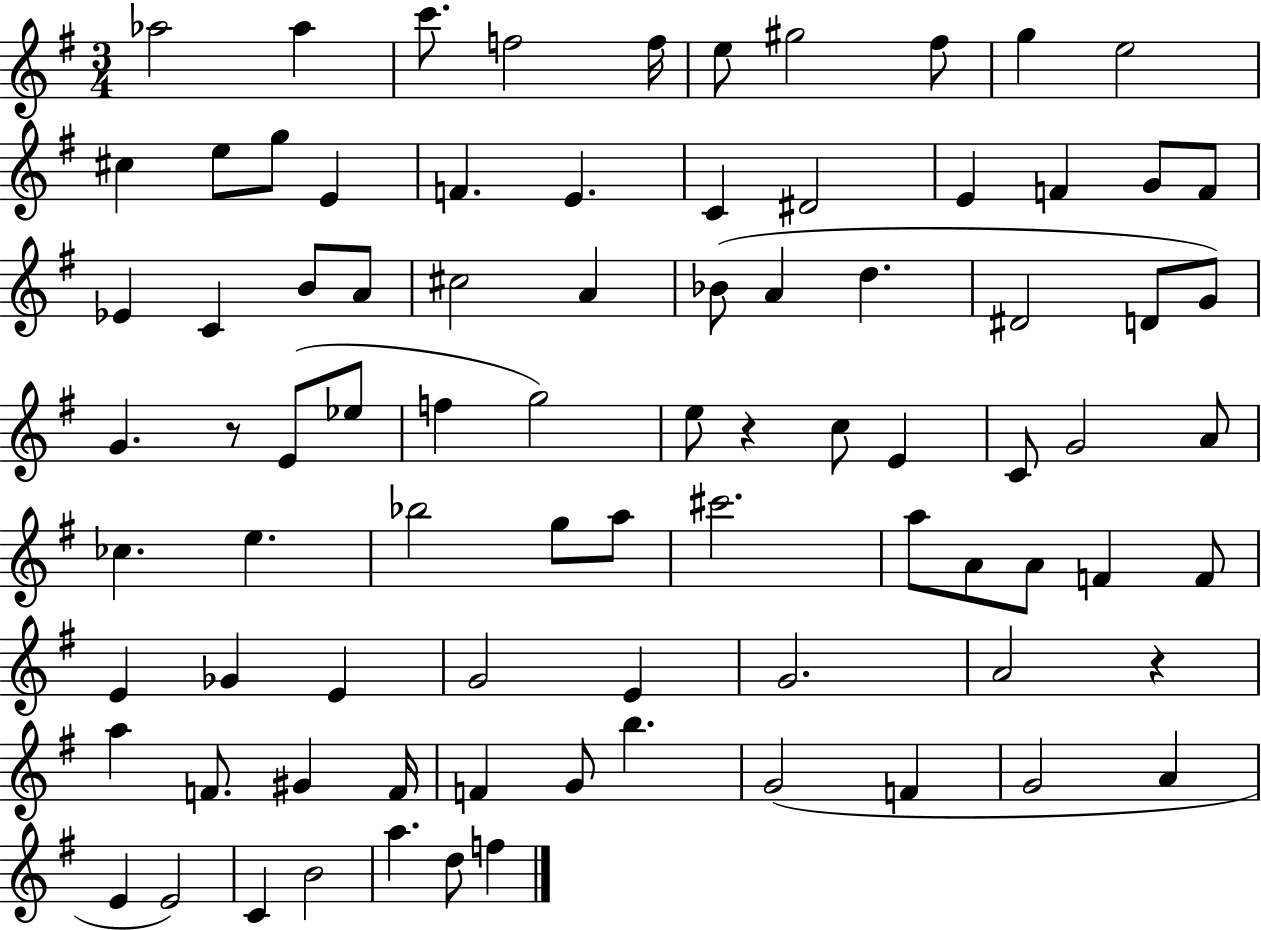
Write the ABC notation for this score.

X:1
T:
M:3/4
L:1/8
K:G
_a4 _a2 | c'3/2 =f4 =f/2 | e ^g4 f | g2 e4 |
^c2 e g E2 | =F3 E3 | C2 ^D4 | E2 =F2 G =F |
_E2 C2 B A | ^c4 A2 | (_B A2 d3 | ^D4 =D G) |
G3 z (E _e | =f2 g4) | e z2 c E2 | C G4 A |
_c3 e3 | _b4 g a | ^c'6 | a A A =F2 =F |
E2 _G2 E2 | G4 E2 | G6 | A4 z2 |
a2 =F3/2 ^G2 =F/2 | =F2 G b3 | (G4 =F2 | G4 A2 |
E2 E4) | C2 B4 | a3 d =f2 |]